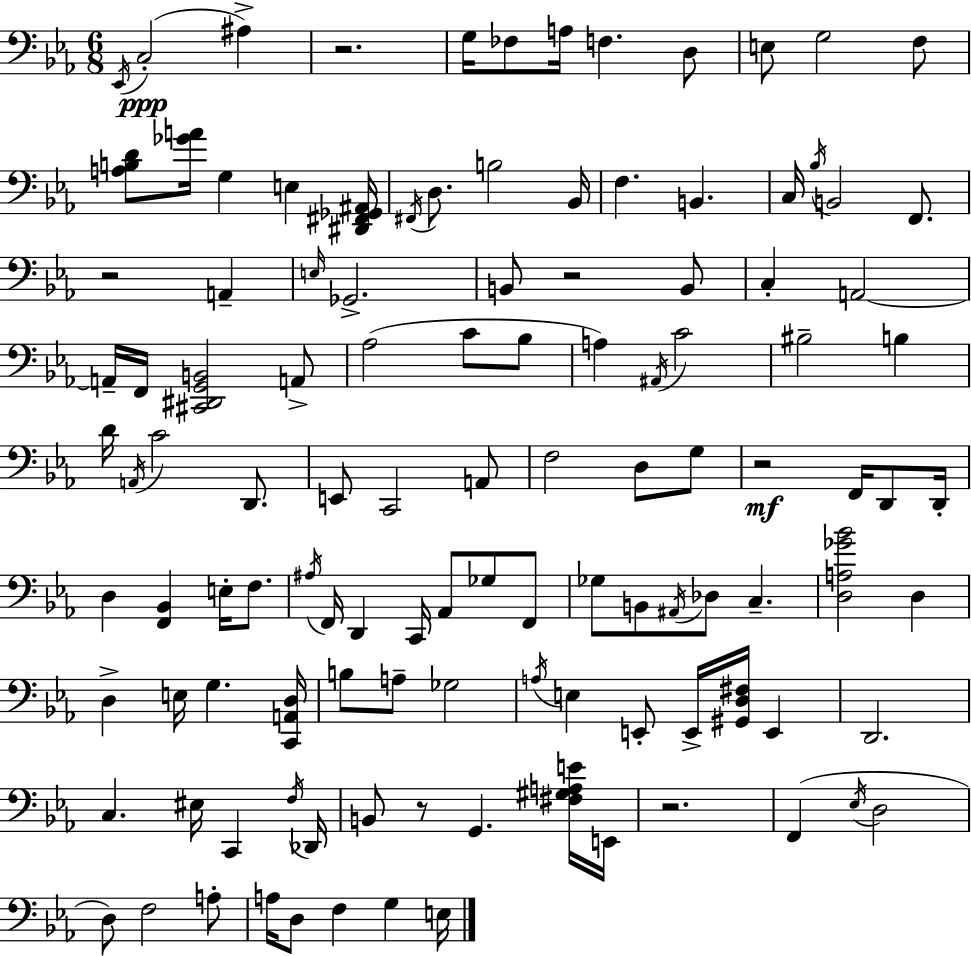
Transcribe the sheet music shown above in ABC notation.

X:1
T:
M:6/8
L:1/8
K:Eb clef=bass
{/E,,/2} (!ppp!.C,4 !accent!^A,2) | z6 | G,/2 _F, =A,/2 =F,3 D, | =E, G,4 F, |
[=A,=B,D] [_G=A]/2 =G,2 =E,2 [^D,,^F,,_G,,^A,,]/2 | {/^F,,/2} D,3/2 =B,4 _B,,/2 | F,3 =B,,3 | C,/2 {/B,/2} =B,,4 F,,3/2 |
z4 !tenuto!=A,,2 | {=E,/2} !accent!_G,,6 | =B,, z4 =B,, | .C,2 =A,,4- |
!tenuto!=A,,/2 F,,/2 [^C,,^D,,G,,=B,,]4 !accent!=A,, | (A,4 C B, | =A,2) {/^A,,/2} C4 | !tenuto!^B,4 =B,2 |
D/2 {/=A,,/2} C4 D,,3/2 | =E,, C,,4 =A,, | F,4 D, G, | !mf!z4 F,,/2 D,, .D,,/2 |
D,2 [F,,B,,]2 .=E,/2 F,3/2 | {/^A,/2} F,,/2 D,,2 C,,/2 _A,, _G, F,, | _G, =B,, {/^A,,/2} _D, !tenuto!C,3 | [D,=A,_GB]4 D,2 |
!accent!D,2 =E,/2 G,3 [C,,=A,,D,]/2 | =B, !tenuto!=A, _G,4 | {/=A,/2} =E,2 .=E,, !accent!=E,,/2 [^G,,D,^F,]/2 =E,,2 | D,,6 |
C,3 ^E,/2 C,,2 {/F,/2} _D,,/2 | =B,, z G,,3 [^F,^G,=A,=E]/2 =E,,/2 | z6 | (F,,2 {/E,/2} D,4 |
D,) F,4 .=A, | =A,/2 D, F,2 G,2 =E,/2 |]